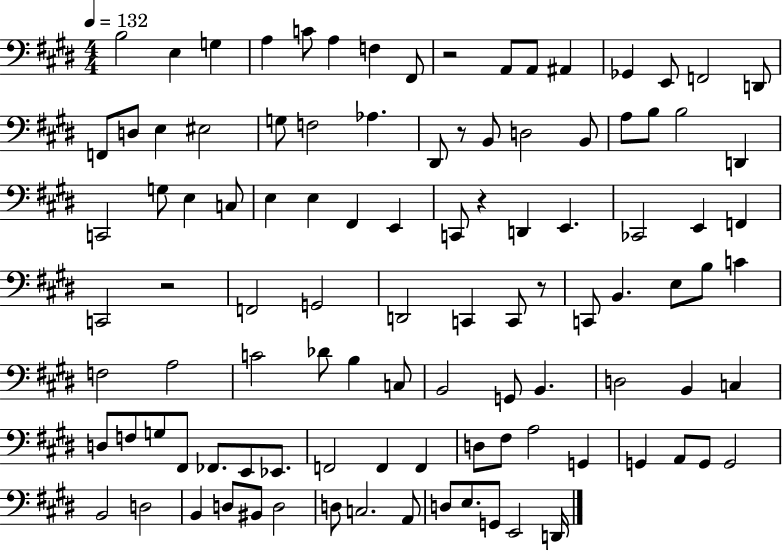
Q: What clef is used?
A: bass